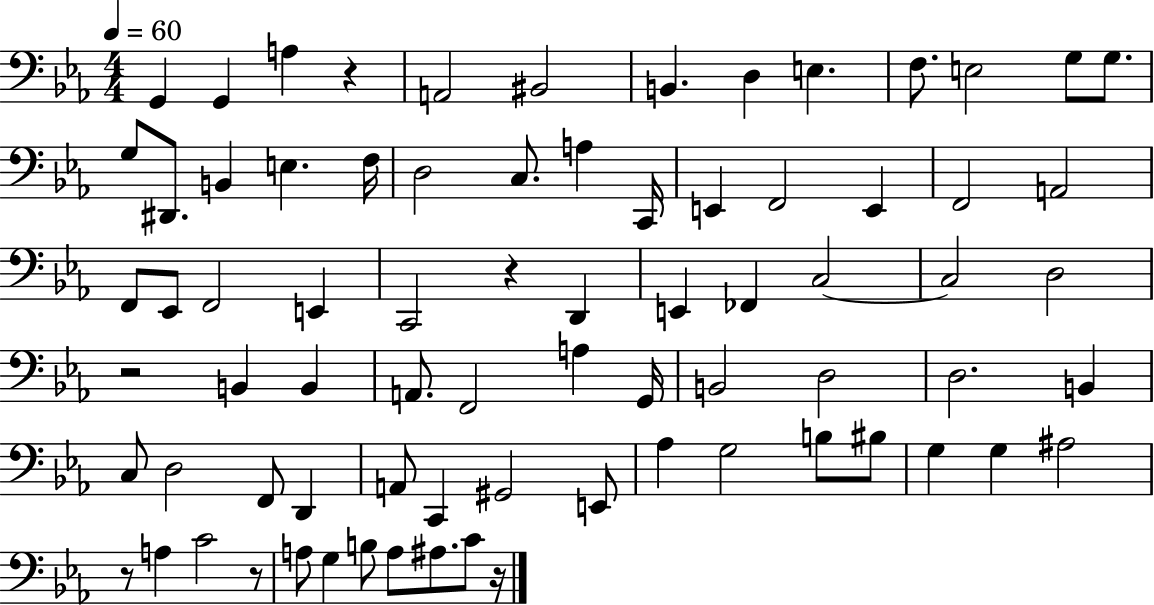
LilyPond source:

{
  \clef bass
  \numericTimeSignature
  \time 4/4
  \key ees \major
  \tempo 4 = 60
  g,4 g,4 a4 r4 | a,2 bis,2 | b,4. d4 e4. | f8. e2 g8 g8. | \break g8 dis,8. b,4 e4. f16 | d2 c8. a4 c,16 | e,4 f,2 e,4 | f,2 a,2 | \break f,8 ees,8 f,2 e,4 | c,2 r4 d,4 | e,4 fes,4 c2~ | c2 d2 | \break r2 b,4 b,4 | a,8. f,2 a4 g,16 | b,2 d2 | d2. b,4 | \break c8 d2 f,8 d,4 | a,8 c,4 gis,2 e,8 | aes4 g2 b8 bis8 | g4 g4 ais2 | \break r8 a4 c'2 r8 | a8 g4 b8 a8 ais8. c'8 r16 | \bar "|."
}